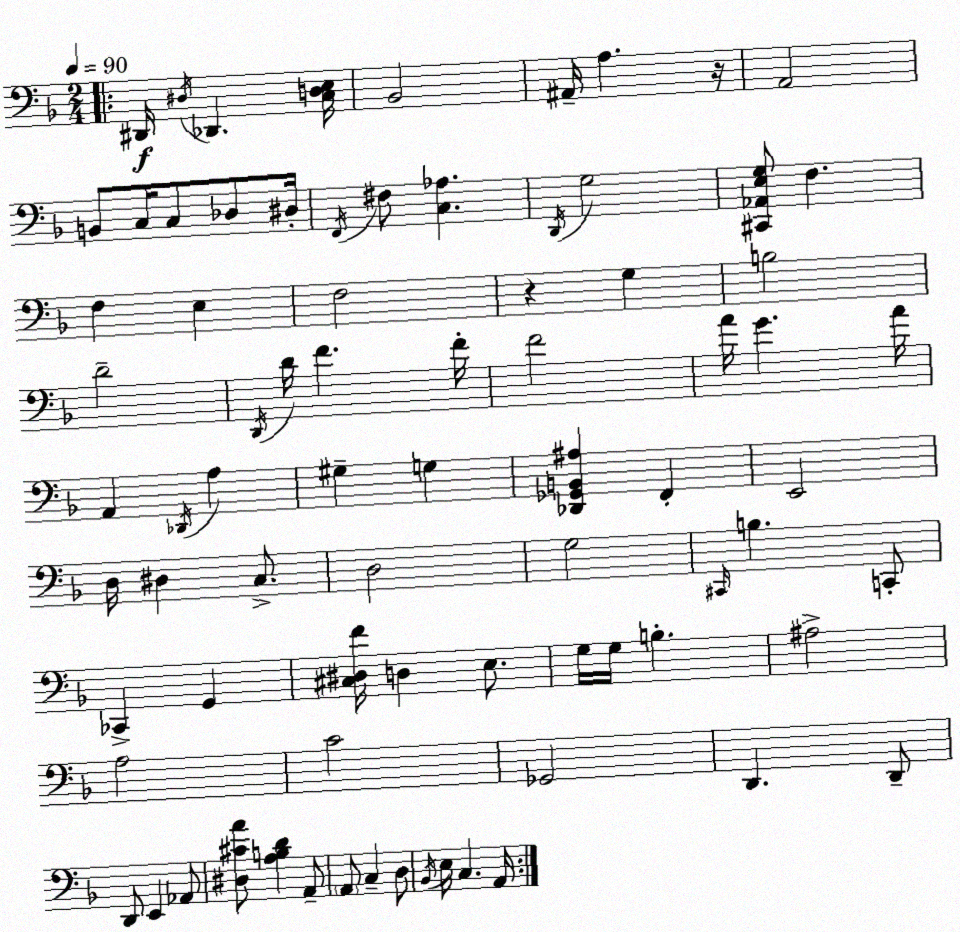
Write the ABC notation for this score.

X:1
T:
M:2/4
L:1/8
Q:1/4=90
K:F clef=bass
|: !f!^D,,/2 {/^D,/2} _D,,3 [C,=D,E,]/2 | B,,4 | !tenuto!^A,,/2 =A,3 z/2 | A,,4 |
=B,, C,/2 C, _D, .^D,/2 | {/F,,/2} ^F, [C,_A,]3 | {/D,,/2} G,4 | [^C,,_A,,E,G,] F,3 |
F,2 E,2 | F,4 | z2 G,2 | =B,4 |
!tenuto!D4 | {/D,,/2} D/2 F3 .F/2 | F4 | A/2 G3 A/2 |
A,,2 {/_D,,/2} A,2 | !tenuto!^G,2 =G,2 | [_D,,_G,,=B,,^A,]2 .F,,2 | E,,4 |
D,/2 ^D,2 !accent!C,3/2 | D,4 | G,4 | {^C,,/2} =B,3 .=C,, |
!accent!_C,,2 G,,2 | [^C,^D,F]/2 =D,2 E,3/2 | G,/2 G,/2 .=B,3 | !accent!^A,4 |
A,4 | C4 | _G,,4 | D,,3 !tenuto!D,, |
D,, E,,2 _A,, | [^D,^CA] [A,=B,=D]2 !tenuto!A,, | A,, !tenuto!C,2 D, | {/B,,/2} E,/2 C,3 A,,/2 :|